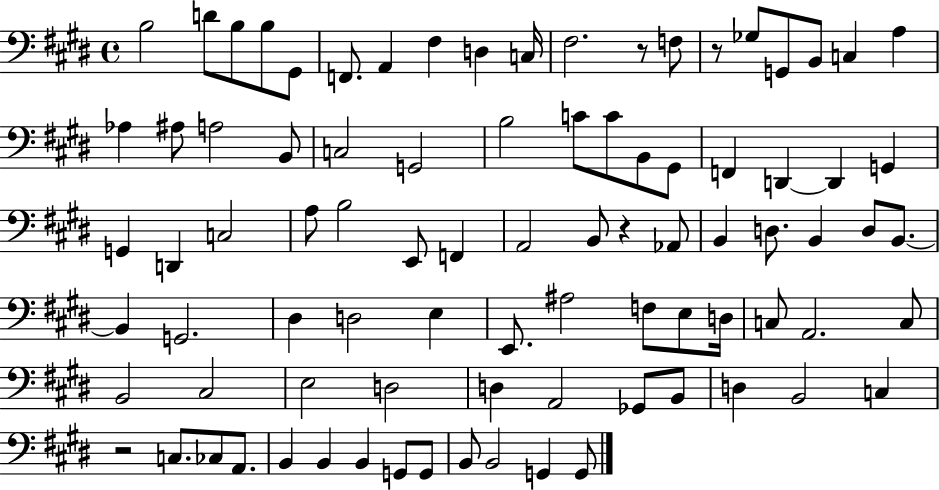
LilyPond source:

{
  \clef bass
  \time 4/4
  \defaultTimeSignature
  \key e \major
  b2 d'8 b8 b8 gis,8 | f,8. a,4 fis4 d4 c16 | fis2. r8 f8 | r8 ges8 g,8 b,8 c4 a4 | \break aes4 ais8 a2 b,8 | c2 g,2 | b2 c'8 c'8 b,8 gis,8 | f,4 d,4~ d,4 g,4 | \break g,4 d,4 c2 | a8 b2 e,8 f,4 | a,2 b,8 r4 aes,8 | b,4 d8. b,4 d8 b,8.~ | \break b,4 g,2. | dis4 d2 e4 | e,8. ais2 f8 e8 d16 | c8 a,2. c8 | \break b,2 cis2 | e2 d2 | d4 a,2 ges,8 b,8 | d4 b,2 c4 | \break r2 c8. ces8 a,8. | b,4 b,4 b,4 g,8 g,8 | b,8 b,2 g,4 g,8 | \bar "|."
}